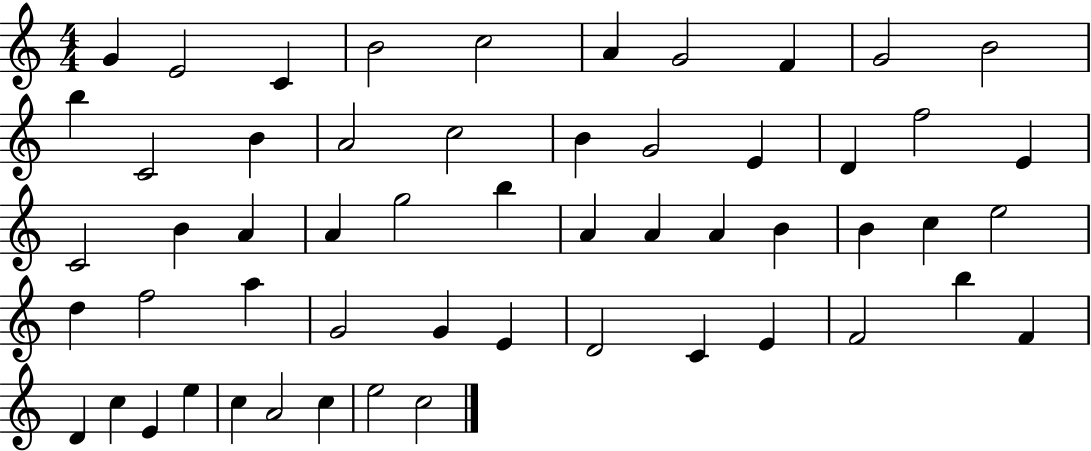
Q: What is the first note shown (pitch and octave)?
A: G4